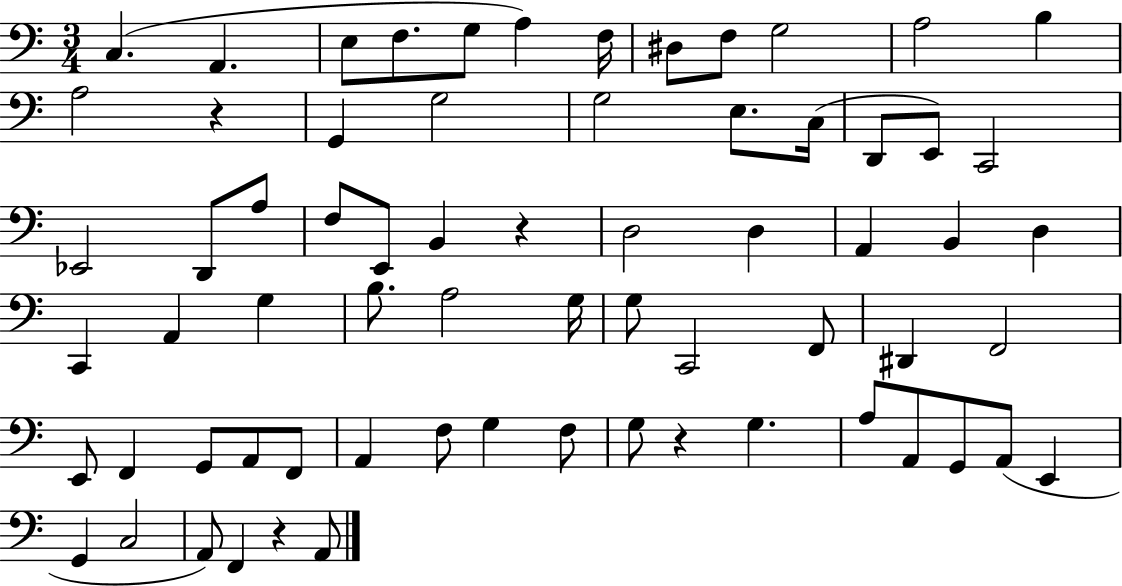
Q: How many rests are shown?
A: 4